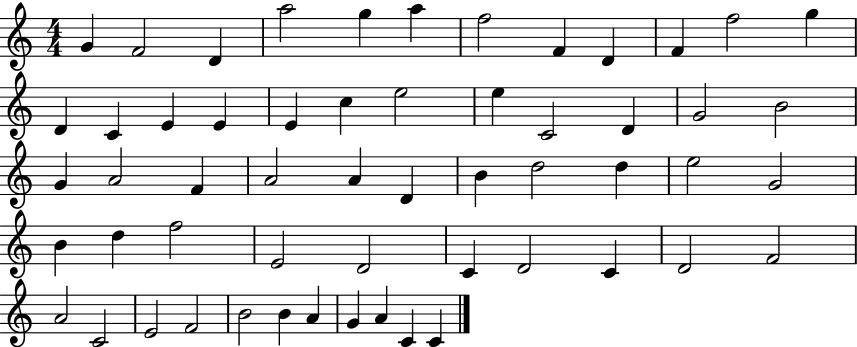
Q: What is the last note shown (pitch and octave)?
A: C4